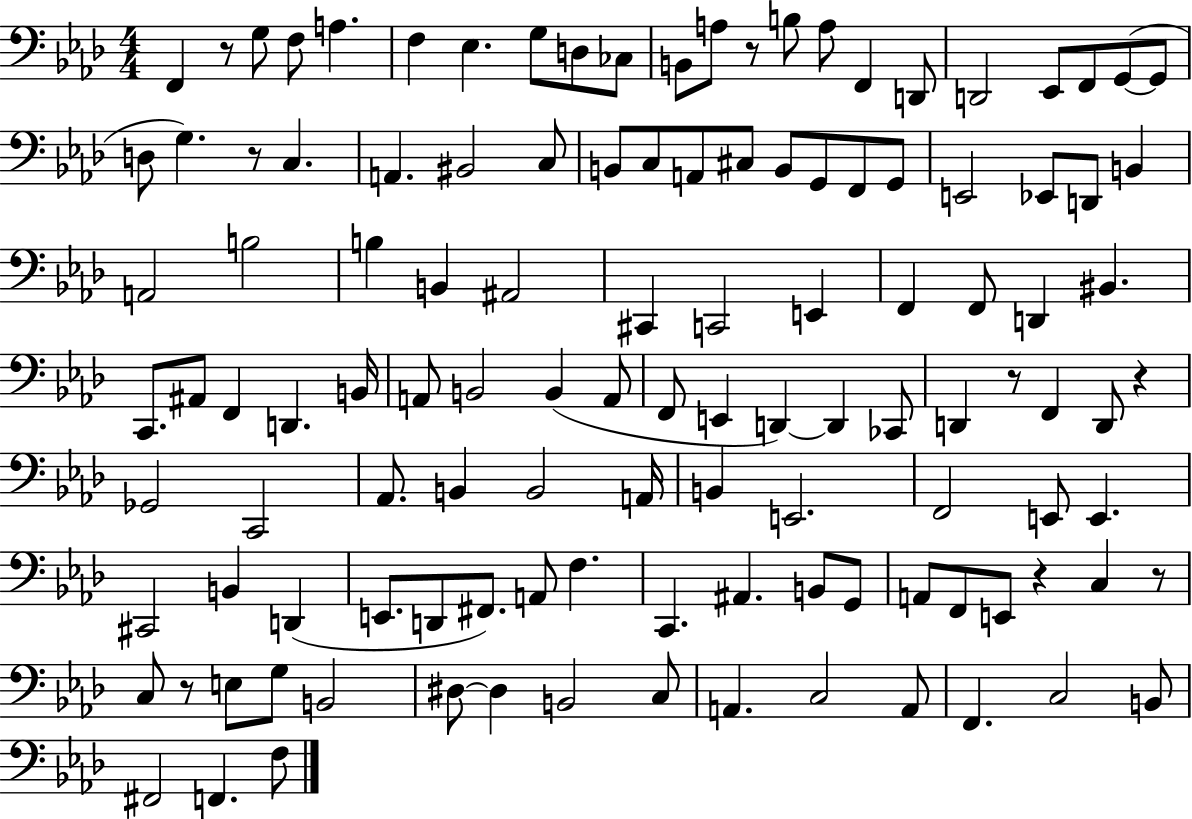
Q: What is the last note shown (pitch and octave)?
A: F3